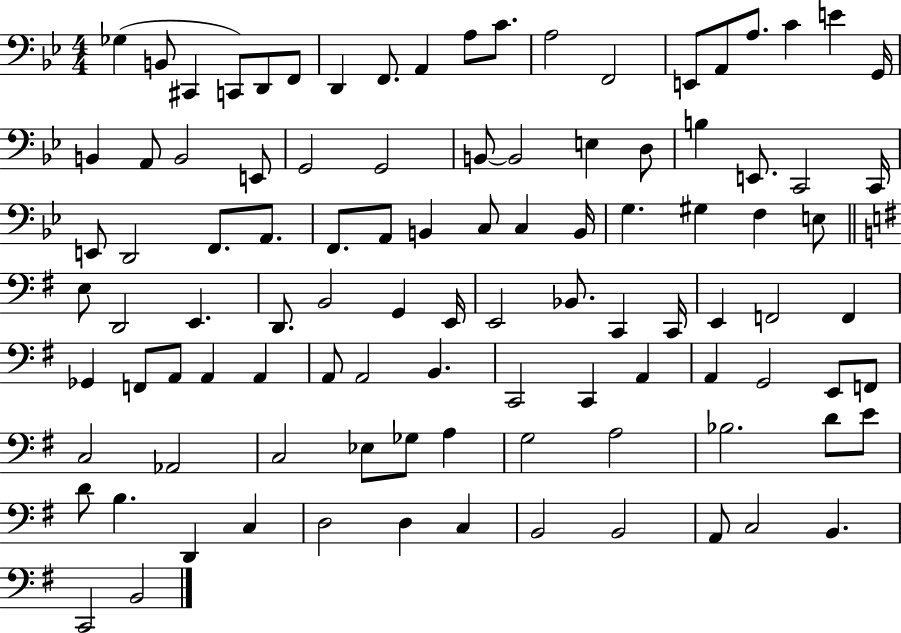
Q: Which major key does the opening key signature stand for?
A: Bb major